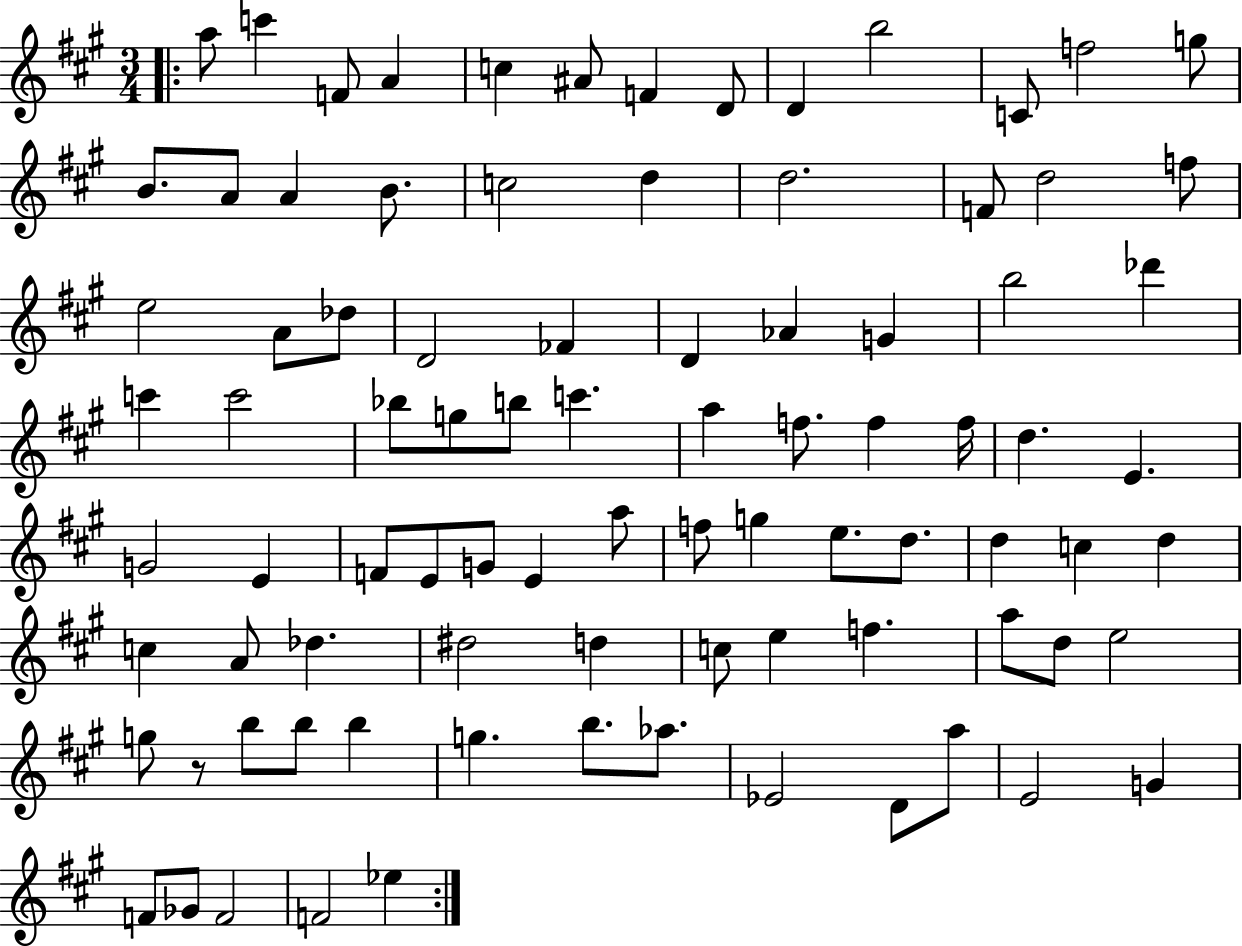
X:1
T:
M:3/4
L:1/8
K:A
|: a =c'2 =F A2 | =c2 ^A =F2 D | D2 b4 | =C =f4 =g |
B3/2 A A2 B3/2 | =c4 d2 | d6 | =F d4 =f |
e4 A _d | D4 _F2 | D2 _A2 =G2 | b4 _d'2 |
=c'2 =c'4 | _b =g =b =c'3 | a2 =f3/2 =f2 =f/2 | d3 E3 |
=G4 E2 | =F E =G E2 a | =f =g2 e3/2 d3/2 | d2 =c2 d2 |
=c2 A _d3 | ^d4 =d2 | =c e2 =f3 | a d e4 |
=g z b b b2 | =g3 b3/2 _a3/2 | _E4 D a | E4 =G2 |
=F _G =F4 | =F4 _e2 :|